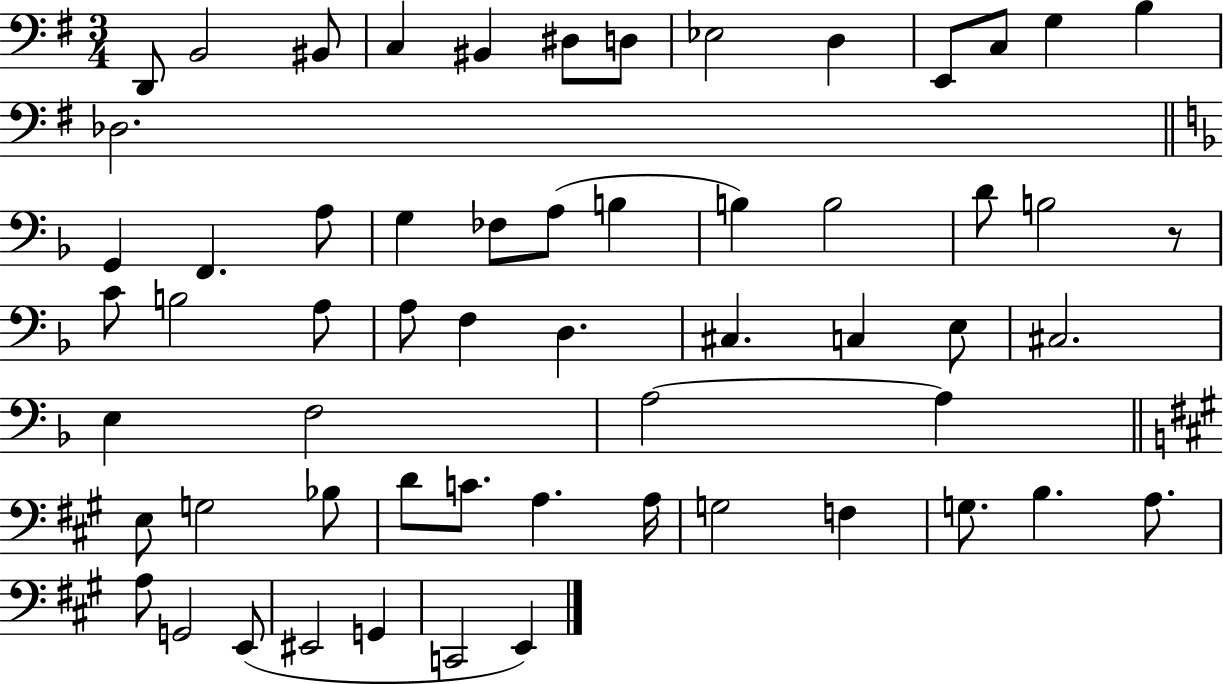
X:1
T:
M:3/4
L:1/8
K:G clef=bass
D,, B,,4 ^B,, | C,2 ^B,,2 ^D, =D, | _E,4 D,2 | E,, C, G,2 B,2 |
_D,6 ||
K:F clef=bass
G,,2 F,,3 A, | G,2 _F, (A, =B,2 | =B,2) =B,4 | D =B,4 z |
C =B,4 A, | A, F,2 D,3 | ^C,3 =C,2 E, | ^C,6 |
E,2 F,4 | A,4- A,2 ||
K:A clef=bass
E, =G,4 _B, | D =C3/2 A,3 A,/2 | =G,4 =F,2 | =G,3/2 B,3 A,3/2 |
A, =G,,4 (E,, | ^E,,4 =G,,2 | =C,,4 E,,2) |]